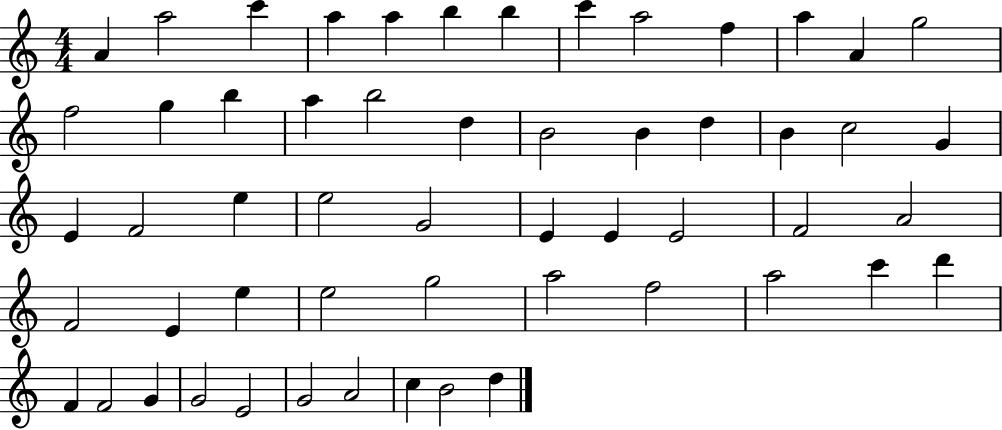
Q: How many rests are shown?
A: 0